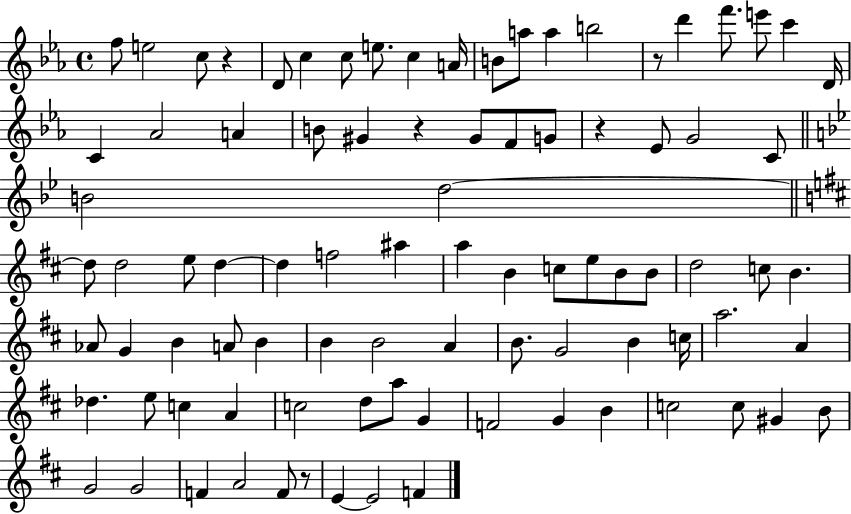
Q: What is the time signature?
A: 4/4